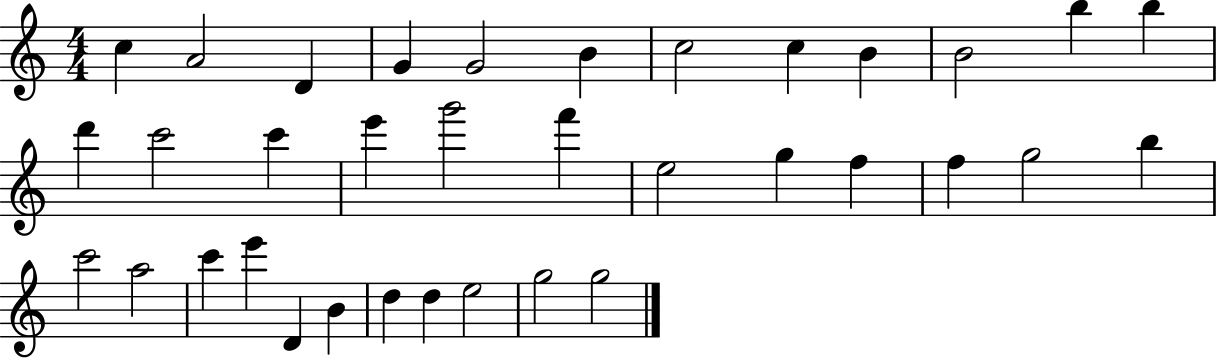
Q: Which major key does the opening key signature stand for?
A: C major